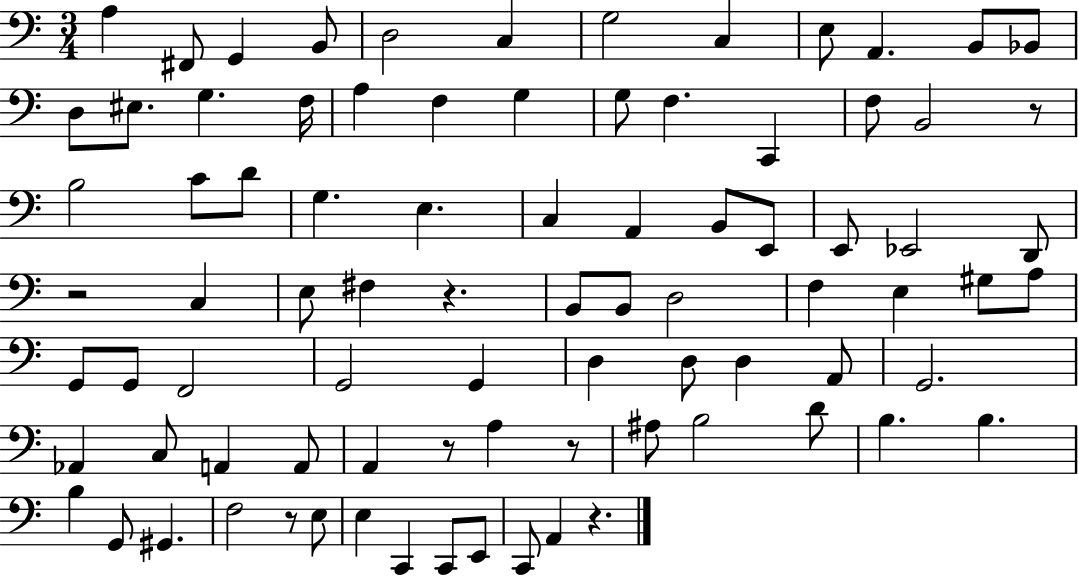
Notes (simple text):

A3/q F#2/e G2/q B2/e D3/h C3/q G3/h C3/q E3/e A2/q. B2/e Bb2/e D3/e E#3/e. G3/q. F3/s A3/q F3/q G3/q G3/e F3/q. C2/q F3/e B2/h R/e B3/h C4/e D4/e G3/q. E3/q. C3/q A2/q B2/e E2/e E2/e Eb2/h D2/e R/h C3/q E3/e F#3/q R/q. B2/e B2/e D3/h F3/q E3/q G#3/e A3/e G2/e G2/e F2/h G2/h G2/q D3/q D3/e D3/q A2/e G2/h. Ab2/q C3/e A2/q A2/e A2/q R/e A3/q R/e A#3/e B3/h D4/e B3/q. B3/q. B3/q G2/e G#2/q. F3/h R/e E3/e E3/q C2/q C2/e E2/e C2/e A2/q R/q.